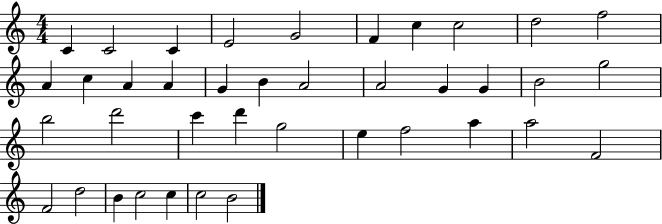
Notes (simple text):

C4/q C4/h C4/q E4/h G4/h F4/q C5/q C5/h D5/h F5/h A4/q C5/q A4/q A4/q G4/q B4/q A4/h A4/h G4/q G4/q B4/h G5/h B5/h D6/h C6/q D6/q G5/h E5/q F5/h A5/q A5/h F4/h F4/h D5/h B4/q C5/h C5/q C5/h B4/h